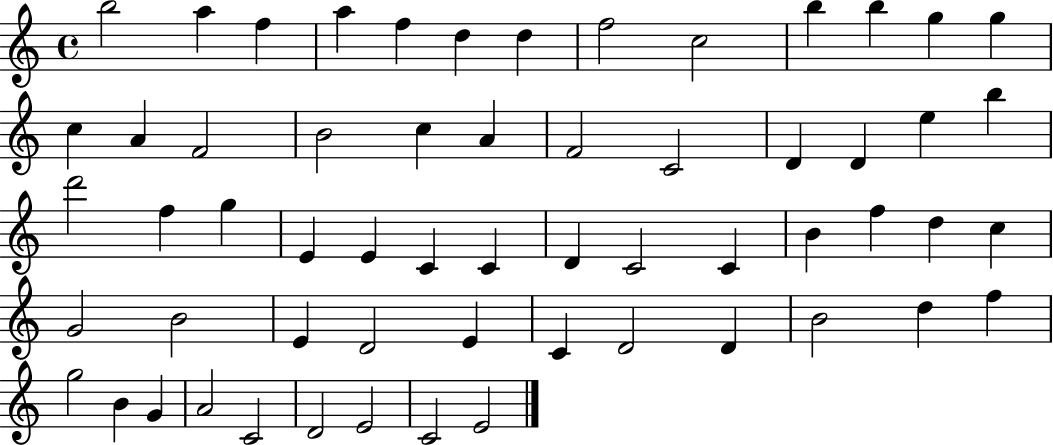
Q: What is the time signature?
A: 4/4